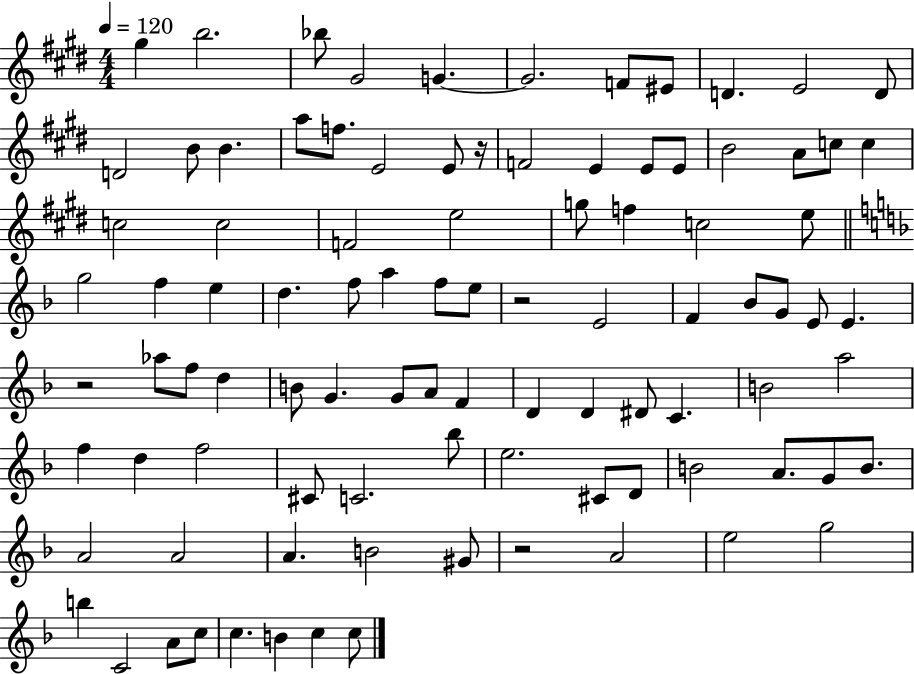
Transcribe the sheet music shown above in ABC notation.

X:1
T:
M:4/4
L:1/8
Q:1/4=120
K:E
g2 b6 | _b G4 =G3- | =G6 =F ^E | =D3 E4 =D |
=D4 B B3 | a =f3/2 E4 E z/2 | =F4 E2 E E | B4 A =c =c2 |
=c4 =c4 | =F4 e4 | =g =f2 =c4 e ||
K:Dm
g4 f2 e2 | d3 f a2 f e | z4 E4 | F2 B G E E3 |
z4 _a f d2 | =B G3 G A F2 | D2 D2 ^D C3 | =B4 a4 |
f2 d2 f4 | ^C =C6 b | e6 ^C D | =B4 A3/2 G =B3/2 |
A4 A4 | A3 =B4 ^G | z4 A4 | e4 g4 |
=b2 C4 A c | c3 =B2 c2 c |]